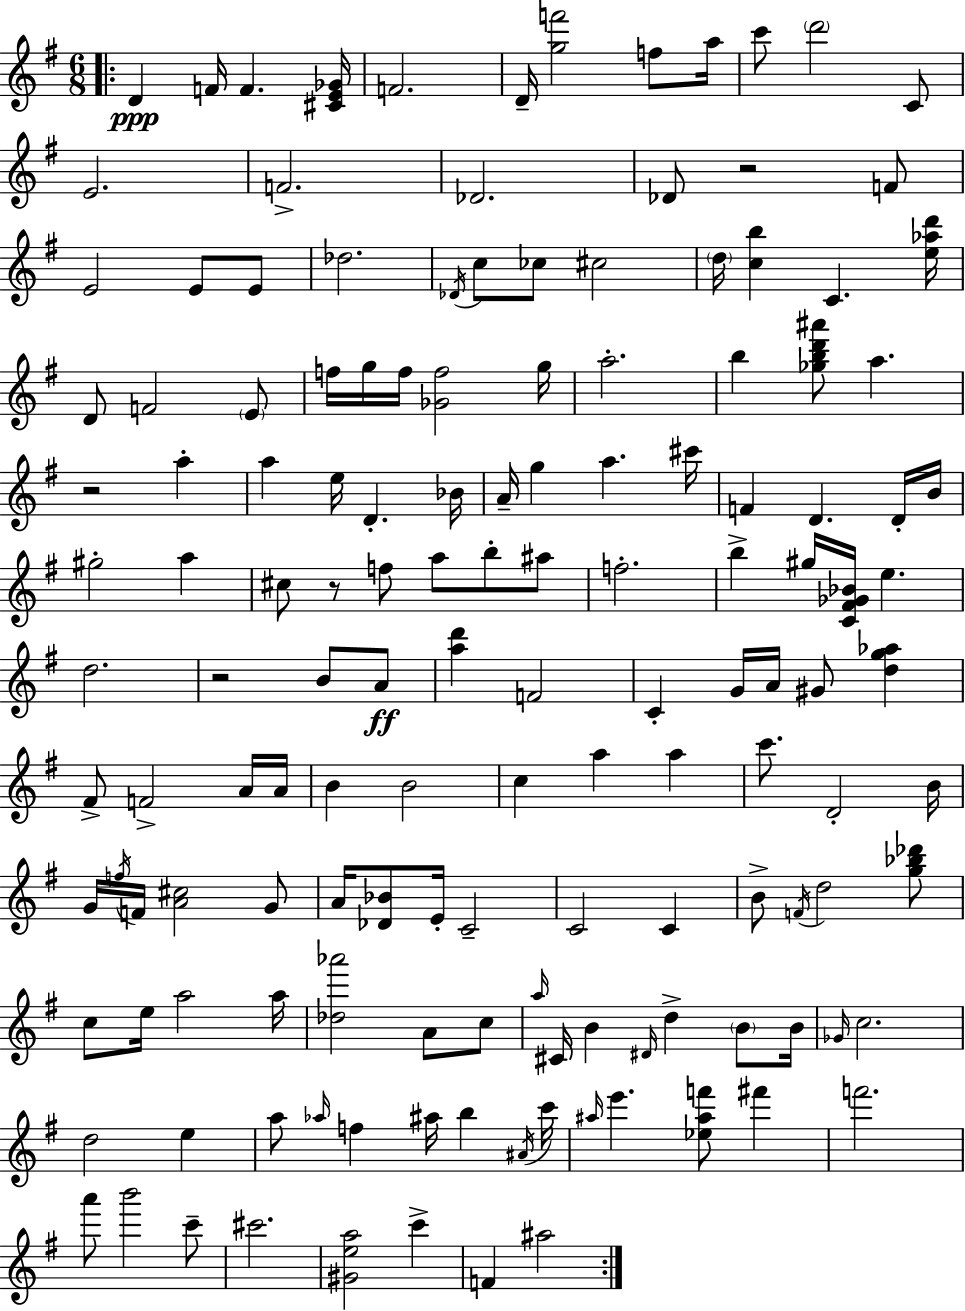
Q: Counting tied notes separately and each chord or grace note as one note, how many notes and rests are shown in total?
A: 145